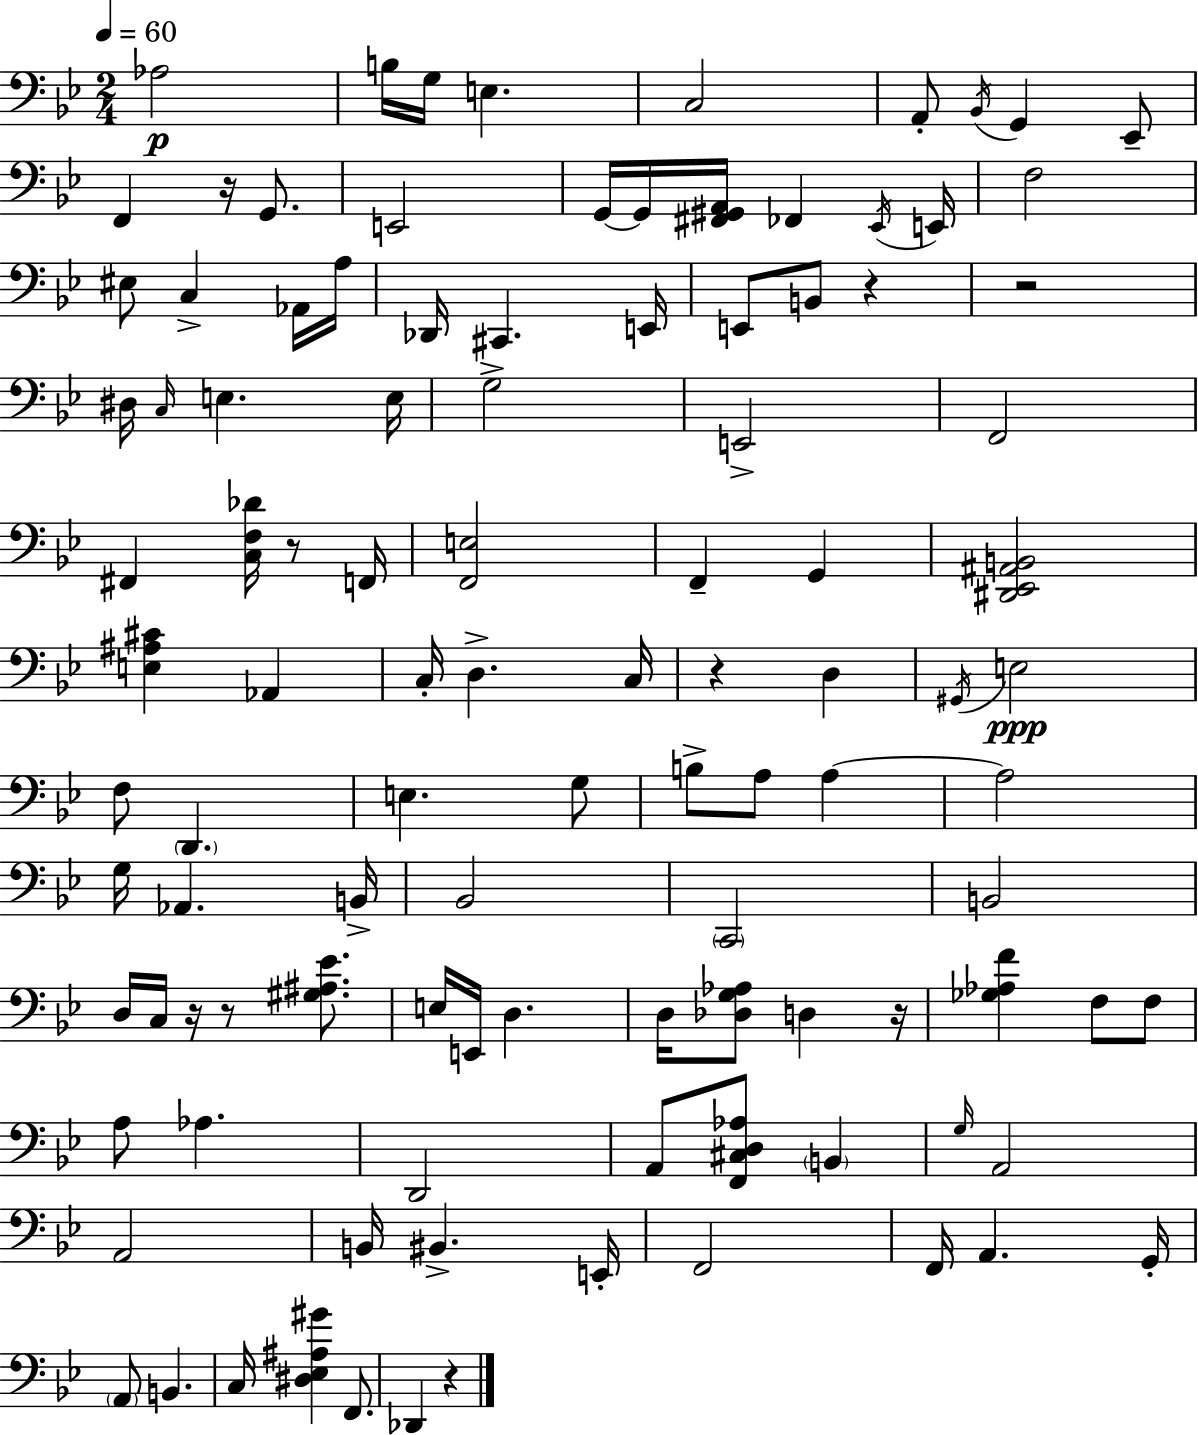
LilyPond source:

{
  \clef bass
  \numericTimeSignature
  \time 2/4
  \key g \minor
  \tempo 4 = 60
  aes2\p | b16 g16 e4. | c2 | a,8-. \acciaccatura { bes,16 } g,4 ees,8-- | \break f,4 r16 g,8. | e,2 | g,16~ g,16 <fis, gis, a,>16 fes,4 \acciaccatura { ees,16 } e,16 | f2 | \break eis8 c4-> aes,16 a16 | des,16 cis,4. e,16 | e,8 b,8 r4 | r2 | \break dis16 \grace { c16 } e4. e16 | g2-> | e,2-> | f,2 | \break fis,4 <c f des'>16 r8 f,16 | <f, e>2 | f,4-- g,4 | <dis, ees, ais, b,>2 | \break <e ais cis'>4 aes,4 | c16-. d4.-> c16 | r4 d4 | \acciaccatura { gis,16 }\ppp e2 | \break f8 \parenthesize d,4. | e4. g8 | b8-> a8 a4~ | a2 | \break g16 aes,4. b,16-> | bes,2 | \parenthesize c,2 | b,2 | \break d16 c16 r16 r8 <gis ais ees'>8. | e16 e,16 d4. | d16 <des g aes>8 d4 r16 | <ges aes f'>4 f8 f8 | \break a8 aes4. | d,2 | a,8 <f, cis d aes>8 \parenthesize b,4 | \grace { g16 } a,2 | \break a,2 | b,16 bis,4.-> e,16-. | f,2 | f,16 a,4. g,16-. | \break \parenthesize a,8 b,4. | c16 <dis ees ais gis'>4 f,8. | des,4 r4 | \bar "|."
}